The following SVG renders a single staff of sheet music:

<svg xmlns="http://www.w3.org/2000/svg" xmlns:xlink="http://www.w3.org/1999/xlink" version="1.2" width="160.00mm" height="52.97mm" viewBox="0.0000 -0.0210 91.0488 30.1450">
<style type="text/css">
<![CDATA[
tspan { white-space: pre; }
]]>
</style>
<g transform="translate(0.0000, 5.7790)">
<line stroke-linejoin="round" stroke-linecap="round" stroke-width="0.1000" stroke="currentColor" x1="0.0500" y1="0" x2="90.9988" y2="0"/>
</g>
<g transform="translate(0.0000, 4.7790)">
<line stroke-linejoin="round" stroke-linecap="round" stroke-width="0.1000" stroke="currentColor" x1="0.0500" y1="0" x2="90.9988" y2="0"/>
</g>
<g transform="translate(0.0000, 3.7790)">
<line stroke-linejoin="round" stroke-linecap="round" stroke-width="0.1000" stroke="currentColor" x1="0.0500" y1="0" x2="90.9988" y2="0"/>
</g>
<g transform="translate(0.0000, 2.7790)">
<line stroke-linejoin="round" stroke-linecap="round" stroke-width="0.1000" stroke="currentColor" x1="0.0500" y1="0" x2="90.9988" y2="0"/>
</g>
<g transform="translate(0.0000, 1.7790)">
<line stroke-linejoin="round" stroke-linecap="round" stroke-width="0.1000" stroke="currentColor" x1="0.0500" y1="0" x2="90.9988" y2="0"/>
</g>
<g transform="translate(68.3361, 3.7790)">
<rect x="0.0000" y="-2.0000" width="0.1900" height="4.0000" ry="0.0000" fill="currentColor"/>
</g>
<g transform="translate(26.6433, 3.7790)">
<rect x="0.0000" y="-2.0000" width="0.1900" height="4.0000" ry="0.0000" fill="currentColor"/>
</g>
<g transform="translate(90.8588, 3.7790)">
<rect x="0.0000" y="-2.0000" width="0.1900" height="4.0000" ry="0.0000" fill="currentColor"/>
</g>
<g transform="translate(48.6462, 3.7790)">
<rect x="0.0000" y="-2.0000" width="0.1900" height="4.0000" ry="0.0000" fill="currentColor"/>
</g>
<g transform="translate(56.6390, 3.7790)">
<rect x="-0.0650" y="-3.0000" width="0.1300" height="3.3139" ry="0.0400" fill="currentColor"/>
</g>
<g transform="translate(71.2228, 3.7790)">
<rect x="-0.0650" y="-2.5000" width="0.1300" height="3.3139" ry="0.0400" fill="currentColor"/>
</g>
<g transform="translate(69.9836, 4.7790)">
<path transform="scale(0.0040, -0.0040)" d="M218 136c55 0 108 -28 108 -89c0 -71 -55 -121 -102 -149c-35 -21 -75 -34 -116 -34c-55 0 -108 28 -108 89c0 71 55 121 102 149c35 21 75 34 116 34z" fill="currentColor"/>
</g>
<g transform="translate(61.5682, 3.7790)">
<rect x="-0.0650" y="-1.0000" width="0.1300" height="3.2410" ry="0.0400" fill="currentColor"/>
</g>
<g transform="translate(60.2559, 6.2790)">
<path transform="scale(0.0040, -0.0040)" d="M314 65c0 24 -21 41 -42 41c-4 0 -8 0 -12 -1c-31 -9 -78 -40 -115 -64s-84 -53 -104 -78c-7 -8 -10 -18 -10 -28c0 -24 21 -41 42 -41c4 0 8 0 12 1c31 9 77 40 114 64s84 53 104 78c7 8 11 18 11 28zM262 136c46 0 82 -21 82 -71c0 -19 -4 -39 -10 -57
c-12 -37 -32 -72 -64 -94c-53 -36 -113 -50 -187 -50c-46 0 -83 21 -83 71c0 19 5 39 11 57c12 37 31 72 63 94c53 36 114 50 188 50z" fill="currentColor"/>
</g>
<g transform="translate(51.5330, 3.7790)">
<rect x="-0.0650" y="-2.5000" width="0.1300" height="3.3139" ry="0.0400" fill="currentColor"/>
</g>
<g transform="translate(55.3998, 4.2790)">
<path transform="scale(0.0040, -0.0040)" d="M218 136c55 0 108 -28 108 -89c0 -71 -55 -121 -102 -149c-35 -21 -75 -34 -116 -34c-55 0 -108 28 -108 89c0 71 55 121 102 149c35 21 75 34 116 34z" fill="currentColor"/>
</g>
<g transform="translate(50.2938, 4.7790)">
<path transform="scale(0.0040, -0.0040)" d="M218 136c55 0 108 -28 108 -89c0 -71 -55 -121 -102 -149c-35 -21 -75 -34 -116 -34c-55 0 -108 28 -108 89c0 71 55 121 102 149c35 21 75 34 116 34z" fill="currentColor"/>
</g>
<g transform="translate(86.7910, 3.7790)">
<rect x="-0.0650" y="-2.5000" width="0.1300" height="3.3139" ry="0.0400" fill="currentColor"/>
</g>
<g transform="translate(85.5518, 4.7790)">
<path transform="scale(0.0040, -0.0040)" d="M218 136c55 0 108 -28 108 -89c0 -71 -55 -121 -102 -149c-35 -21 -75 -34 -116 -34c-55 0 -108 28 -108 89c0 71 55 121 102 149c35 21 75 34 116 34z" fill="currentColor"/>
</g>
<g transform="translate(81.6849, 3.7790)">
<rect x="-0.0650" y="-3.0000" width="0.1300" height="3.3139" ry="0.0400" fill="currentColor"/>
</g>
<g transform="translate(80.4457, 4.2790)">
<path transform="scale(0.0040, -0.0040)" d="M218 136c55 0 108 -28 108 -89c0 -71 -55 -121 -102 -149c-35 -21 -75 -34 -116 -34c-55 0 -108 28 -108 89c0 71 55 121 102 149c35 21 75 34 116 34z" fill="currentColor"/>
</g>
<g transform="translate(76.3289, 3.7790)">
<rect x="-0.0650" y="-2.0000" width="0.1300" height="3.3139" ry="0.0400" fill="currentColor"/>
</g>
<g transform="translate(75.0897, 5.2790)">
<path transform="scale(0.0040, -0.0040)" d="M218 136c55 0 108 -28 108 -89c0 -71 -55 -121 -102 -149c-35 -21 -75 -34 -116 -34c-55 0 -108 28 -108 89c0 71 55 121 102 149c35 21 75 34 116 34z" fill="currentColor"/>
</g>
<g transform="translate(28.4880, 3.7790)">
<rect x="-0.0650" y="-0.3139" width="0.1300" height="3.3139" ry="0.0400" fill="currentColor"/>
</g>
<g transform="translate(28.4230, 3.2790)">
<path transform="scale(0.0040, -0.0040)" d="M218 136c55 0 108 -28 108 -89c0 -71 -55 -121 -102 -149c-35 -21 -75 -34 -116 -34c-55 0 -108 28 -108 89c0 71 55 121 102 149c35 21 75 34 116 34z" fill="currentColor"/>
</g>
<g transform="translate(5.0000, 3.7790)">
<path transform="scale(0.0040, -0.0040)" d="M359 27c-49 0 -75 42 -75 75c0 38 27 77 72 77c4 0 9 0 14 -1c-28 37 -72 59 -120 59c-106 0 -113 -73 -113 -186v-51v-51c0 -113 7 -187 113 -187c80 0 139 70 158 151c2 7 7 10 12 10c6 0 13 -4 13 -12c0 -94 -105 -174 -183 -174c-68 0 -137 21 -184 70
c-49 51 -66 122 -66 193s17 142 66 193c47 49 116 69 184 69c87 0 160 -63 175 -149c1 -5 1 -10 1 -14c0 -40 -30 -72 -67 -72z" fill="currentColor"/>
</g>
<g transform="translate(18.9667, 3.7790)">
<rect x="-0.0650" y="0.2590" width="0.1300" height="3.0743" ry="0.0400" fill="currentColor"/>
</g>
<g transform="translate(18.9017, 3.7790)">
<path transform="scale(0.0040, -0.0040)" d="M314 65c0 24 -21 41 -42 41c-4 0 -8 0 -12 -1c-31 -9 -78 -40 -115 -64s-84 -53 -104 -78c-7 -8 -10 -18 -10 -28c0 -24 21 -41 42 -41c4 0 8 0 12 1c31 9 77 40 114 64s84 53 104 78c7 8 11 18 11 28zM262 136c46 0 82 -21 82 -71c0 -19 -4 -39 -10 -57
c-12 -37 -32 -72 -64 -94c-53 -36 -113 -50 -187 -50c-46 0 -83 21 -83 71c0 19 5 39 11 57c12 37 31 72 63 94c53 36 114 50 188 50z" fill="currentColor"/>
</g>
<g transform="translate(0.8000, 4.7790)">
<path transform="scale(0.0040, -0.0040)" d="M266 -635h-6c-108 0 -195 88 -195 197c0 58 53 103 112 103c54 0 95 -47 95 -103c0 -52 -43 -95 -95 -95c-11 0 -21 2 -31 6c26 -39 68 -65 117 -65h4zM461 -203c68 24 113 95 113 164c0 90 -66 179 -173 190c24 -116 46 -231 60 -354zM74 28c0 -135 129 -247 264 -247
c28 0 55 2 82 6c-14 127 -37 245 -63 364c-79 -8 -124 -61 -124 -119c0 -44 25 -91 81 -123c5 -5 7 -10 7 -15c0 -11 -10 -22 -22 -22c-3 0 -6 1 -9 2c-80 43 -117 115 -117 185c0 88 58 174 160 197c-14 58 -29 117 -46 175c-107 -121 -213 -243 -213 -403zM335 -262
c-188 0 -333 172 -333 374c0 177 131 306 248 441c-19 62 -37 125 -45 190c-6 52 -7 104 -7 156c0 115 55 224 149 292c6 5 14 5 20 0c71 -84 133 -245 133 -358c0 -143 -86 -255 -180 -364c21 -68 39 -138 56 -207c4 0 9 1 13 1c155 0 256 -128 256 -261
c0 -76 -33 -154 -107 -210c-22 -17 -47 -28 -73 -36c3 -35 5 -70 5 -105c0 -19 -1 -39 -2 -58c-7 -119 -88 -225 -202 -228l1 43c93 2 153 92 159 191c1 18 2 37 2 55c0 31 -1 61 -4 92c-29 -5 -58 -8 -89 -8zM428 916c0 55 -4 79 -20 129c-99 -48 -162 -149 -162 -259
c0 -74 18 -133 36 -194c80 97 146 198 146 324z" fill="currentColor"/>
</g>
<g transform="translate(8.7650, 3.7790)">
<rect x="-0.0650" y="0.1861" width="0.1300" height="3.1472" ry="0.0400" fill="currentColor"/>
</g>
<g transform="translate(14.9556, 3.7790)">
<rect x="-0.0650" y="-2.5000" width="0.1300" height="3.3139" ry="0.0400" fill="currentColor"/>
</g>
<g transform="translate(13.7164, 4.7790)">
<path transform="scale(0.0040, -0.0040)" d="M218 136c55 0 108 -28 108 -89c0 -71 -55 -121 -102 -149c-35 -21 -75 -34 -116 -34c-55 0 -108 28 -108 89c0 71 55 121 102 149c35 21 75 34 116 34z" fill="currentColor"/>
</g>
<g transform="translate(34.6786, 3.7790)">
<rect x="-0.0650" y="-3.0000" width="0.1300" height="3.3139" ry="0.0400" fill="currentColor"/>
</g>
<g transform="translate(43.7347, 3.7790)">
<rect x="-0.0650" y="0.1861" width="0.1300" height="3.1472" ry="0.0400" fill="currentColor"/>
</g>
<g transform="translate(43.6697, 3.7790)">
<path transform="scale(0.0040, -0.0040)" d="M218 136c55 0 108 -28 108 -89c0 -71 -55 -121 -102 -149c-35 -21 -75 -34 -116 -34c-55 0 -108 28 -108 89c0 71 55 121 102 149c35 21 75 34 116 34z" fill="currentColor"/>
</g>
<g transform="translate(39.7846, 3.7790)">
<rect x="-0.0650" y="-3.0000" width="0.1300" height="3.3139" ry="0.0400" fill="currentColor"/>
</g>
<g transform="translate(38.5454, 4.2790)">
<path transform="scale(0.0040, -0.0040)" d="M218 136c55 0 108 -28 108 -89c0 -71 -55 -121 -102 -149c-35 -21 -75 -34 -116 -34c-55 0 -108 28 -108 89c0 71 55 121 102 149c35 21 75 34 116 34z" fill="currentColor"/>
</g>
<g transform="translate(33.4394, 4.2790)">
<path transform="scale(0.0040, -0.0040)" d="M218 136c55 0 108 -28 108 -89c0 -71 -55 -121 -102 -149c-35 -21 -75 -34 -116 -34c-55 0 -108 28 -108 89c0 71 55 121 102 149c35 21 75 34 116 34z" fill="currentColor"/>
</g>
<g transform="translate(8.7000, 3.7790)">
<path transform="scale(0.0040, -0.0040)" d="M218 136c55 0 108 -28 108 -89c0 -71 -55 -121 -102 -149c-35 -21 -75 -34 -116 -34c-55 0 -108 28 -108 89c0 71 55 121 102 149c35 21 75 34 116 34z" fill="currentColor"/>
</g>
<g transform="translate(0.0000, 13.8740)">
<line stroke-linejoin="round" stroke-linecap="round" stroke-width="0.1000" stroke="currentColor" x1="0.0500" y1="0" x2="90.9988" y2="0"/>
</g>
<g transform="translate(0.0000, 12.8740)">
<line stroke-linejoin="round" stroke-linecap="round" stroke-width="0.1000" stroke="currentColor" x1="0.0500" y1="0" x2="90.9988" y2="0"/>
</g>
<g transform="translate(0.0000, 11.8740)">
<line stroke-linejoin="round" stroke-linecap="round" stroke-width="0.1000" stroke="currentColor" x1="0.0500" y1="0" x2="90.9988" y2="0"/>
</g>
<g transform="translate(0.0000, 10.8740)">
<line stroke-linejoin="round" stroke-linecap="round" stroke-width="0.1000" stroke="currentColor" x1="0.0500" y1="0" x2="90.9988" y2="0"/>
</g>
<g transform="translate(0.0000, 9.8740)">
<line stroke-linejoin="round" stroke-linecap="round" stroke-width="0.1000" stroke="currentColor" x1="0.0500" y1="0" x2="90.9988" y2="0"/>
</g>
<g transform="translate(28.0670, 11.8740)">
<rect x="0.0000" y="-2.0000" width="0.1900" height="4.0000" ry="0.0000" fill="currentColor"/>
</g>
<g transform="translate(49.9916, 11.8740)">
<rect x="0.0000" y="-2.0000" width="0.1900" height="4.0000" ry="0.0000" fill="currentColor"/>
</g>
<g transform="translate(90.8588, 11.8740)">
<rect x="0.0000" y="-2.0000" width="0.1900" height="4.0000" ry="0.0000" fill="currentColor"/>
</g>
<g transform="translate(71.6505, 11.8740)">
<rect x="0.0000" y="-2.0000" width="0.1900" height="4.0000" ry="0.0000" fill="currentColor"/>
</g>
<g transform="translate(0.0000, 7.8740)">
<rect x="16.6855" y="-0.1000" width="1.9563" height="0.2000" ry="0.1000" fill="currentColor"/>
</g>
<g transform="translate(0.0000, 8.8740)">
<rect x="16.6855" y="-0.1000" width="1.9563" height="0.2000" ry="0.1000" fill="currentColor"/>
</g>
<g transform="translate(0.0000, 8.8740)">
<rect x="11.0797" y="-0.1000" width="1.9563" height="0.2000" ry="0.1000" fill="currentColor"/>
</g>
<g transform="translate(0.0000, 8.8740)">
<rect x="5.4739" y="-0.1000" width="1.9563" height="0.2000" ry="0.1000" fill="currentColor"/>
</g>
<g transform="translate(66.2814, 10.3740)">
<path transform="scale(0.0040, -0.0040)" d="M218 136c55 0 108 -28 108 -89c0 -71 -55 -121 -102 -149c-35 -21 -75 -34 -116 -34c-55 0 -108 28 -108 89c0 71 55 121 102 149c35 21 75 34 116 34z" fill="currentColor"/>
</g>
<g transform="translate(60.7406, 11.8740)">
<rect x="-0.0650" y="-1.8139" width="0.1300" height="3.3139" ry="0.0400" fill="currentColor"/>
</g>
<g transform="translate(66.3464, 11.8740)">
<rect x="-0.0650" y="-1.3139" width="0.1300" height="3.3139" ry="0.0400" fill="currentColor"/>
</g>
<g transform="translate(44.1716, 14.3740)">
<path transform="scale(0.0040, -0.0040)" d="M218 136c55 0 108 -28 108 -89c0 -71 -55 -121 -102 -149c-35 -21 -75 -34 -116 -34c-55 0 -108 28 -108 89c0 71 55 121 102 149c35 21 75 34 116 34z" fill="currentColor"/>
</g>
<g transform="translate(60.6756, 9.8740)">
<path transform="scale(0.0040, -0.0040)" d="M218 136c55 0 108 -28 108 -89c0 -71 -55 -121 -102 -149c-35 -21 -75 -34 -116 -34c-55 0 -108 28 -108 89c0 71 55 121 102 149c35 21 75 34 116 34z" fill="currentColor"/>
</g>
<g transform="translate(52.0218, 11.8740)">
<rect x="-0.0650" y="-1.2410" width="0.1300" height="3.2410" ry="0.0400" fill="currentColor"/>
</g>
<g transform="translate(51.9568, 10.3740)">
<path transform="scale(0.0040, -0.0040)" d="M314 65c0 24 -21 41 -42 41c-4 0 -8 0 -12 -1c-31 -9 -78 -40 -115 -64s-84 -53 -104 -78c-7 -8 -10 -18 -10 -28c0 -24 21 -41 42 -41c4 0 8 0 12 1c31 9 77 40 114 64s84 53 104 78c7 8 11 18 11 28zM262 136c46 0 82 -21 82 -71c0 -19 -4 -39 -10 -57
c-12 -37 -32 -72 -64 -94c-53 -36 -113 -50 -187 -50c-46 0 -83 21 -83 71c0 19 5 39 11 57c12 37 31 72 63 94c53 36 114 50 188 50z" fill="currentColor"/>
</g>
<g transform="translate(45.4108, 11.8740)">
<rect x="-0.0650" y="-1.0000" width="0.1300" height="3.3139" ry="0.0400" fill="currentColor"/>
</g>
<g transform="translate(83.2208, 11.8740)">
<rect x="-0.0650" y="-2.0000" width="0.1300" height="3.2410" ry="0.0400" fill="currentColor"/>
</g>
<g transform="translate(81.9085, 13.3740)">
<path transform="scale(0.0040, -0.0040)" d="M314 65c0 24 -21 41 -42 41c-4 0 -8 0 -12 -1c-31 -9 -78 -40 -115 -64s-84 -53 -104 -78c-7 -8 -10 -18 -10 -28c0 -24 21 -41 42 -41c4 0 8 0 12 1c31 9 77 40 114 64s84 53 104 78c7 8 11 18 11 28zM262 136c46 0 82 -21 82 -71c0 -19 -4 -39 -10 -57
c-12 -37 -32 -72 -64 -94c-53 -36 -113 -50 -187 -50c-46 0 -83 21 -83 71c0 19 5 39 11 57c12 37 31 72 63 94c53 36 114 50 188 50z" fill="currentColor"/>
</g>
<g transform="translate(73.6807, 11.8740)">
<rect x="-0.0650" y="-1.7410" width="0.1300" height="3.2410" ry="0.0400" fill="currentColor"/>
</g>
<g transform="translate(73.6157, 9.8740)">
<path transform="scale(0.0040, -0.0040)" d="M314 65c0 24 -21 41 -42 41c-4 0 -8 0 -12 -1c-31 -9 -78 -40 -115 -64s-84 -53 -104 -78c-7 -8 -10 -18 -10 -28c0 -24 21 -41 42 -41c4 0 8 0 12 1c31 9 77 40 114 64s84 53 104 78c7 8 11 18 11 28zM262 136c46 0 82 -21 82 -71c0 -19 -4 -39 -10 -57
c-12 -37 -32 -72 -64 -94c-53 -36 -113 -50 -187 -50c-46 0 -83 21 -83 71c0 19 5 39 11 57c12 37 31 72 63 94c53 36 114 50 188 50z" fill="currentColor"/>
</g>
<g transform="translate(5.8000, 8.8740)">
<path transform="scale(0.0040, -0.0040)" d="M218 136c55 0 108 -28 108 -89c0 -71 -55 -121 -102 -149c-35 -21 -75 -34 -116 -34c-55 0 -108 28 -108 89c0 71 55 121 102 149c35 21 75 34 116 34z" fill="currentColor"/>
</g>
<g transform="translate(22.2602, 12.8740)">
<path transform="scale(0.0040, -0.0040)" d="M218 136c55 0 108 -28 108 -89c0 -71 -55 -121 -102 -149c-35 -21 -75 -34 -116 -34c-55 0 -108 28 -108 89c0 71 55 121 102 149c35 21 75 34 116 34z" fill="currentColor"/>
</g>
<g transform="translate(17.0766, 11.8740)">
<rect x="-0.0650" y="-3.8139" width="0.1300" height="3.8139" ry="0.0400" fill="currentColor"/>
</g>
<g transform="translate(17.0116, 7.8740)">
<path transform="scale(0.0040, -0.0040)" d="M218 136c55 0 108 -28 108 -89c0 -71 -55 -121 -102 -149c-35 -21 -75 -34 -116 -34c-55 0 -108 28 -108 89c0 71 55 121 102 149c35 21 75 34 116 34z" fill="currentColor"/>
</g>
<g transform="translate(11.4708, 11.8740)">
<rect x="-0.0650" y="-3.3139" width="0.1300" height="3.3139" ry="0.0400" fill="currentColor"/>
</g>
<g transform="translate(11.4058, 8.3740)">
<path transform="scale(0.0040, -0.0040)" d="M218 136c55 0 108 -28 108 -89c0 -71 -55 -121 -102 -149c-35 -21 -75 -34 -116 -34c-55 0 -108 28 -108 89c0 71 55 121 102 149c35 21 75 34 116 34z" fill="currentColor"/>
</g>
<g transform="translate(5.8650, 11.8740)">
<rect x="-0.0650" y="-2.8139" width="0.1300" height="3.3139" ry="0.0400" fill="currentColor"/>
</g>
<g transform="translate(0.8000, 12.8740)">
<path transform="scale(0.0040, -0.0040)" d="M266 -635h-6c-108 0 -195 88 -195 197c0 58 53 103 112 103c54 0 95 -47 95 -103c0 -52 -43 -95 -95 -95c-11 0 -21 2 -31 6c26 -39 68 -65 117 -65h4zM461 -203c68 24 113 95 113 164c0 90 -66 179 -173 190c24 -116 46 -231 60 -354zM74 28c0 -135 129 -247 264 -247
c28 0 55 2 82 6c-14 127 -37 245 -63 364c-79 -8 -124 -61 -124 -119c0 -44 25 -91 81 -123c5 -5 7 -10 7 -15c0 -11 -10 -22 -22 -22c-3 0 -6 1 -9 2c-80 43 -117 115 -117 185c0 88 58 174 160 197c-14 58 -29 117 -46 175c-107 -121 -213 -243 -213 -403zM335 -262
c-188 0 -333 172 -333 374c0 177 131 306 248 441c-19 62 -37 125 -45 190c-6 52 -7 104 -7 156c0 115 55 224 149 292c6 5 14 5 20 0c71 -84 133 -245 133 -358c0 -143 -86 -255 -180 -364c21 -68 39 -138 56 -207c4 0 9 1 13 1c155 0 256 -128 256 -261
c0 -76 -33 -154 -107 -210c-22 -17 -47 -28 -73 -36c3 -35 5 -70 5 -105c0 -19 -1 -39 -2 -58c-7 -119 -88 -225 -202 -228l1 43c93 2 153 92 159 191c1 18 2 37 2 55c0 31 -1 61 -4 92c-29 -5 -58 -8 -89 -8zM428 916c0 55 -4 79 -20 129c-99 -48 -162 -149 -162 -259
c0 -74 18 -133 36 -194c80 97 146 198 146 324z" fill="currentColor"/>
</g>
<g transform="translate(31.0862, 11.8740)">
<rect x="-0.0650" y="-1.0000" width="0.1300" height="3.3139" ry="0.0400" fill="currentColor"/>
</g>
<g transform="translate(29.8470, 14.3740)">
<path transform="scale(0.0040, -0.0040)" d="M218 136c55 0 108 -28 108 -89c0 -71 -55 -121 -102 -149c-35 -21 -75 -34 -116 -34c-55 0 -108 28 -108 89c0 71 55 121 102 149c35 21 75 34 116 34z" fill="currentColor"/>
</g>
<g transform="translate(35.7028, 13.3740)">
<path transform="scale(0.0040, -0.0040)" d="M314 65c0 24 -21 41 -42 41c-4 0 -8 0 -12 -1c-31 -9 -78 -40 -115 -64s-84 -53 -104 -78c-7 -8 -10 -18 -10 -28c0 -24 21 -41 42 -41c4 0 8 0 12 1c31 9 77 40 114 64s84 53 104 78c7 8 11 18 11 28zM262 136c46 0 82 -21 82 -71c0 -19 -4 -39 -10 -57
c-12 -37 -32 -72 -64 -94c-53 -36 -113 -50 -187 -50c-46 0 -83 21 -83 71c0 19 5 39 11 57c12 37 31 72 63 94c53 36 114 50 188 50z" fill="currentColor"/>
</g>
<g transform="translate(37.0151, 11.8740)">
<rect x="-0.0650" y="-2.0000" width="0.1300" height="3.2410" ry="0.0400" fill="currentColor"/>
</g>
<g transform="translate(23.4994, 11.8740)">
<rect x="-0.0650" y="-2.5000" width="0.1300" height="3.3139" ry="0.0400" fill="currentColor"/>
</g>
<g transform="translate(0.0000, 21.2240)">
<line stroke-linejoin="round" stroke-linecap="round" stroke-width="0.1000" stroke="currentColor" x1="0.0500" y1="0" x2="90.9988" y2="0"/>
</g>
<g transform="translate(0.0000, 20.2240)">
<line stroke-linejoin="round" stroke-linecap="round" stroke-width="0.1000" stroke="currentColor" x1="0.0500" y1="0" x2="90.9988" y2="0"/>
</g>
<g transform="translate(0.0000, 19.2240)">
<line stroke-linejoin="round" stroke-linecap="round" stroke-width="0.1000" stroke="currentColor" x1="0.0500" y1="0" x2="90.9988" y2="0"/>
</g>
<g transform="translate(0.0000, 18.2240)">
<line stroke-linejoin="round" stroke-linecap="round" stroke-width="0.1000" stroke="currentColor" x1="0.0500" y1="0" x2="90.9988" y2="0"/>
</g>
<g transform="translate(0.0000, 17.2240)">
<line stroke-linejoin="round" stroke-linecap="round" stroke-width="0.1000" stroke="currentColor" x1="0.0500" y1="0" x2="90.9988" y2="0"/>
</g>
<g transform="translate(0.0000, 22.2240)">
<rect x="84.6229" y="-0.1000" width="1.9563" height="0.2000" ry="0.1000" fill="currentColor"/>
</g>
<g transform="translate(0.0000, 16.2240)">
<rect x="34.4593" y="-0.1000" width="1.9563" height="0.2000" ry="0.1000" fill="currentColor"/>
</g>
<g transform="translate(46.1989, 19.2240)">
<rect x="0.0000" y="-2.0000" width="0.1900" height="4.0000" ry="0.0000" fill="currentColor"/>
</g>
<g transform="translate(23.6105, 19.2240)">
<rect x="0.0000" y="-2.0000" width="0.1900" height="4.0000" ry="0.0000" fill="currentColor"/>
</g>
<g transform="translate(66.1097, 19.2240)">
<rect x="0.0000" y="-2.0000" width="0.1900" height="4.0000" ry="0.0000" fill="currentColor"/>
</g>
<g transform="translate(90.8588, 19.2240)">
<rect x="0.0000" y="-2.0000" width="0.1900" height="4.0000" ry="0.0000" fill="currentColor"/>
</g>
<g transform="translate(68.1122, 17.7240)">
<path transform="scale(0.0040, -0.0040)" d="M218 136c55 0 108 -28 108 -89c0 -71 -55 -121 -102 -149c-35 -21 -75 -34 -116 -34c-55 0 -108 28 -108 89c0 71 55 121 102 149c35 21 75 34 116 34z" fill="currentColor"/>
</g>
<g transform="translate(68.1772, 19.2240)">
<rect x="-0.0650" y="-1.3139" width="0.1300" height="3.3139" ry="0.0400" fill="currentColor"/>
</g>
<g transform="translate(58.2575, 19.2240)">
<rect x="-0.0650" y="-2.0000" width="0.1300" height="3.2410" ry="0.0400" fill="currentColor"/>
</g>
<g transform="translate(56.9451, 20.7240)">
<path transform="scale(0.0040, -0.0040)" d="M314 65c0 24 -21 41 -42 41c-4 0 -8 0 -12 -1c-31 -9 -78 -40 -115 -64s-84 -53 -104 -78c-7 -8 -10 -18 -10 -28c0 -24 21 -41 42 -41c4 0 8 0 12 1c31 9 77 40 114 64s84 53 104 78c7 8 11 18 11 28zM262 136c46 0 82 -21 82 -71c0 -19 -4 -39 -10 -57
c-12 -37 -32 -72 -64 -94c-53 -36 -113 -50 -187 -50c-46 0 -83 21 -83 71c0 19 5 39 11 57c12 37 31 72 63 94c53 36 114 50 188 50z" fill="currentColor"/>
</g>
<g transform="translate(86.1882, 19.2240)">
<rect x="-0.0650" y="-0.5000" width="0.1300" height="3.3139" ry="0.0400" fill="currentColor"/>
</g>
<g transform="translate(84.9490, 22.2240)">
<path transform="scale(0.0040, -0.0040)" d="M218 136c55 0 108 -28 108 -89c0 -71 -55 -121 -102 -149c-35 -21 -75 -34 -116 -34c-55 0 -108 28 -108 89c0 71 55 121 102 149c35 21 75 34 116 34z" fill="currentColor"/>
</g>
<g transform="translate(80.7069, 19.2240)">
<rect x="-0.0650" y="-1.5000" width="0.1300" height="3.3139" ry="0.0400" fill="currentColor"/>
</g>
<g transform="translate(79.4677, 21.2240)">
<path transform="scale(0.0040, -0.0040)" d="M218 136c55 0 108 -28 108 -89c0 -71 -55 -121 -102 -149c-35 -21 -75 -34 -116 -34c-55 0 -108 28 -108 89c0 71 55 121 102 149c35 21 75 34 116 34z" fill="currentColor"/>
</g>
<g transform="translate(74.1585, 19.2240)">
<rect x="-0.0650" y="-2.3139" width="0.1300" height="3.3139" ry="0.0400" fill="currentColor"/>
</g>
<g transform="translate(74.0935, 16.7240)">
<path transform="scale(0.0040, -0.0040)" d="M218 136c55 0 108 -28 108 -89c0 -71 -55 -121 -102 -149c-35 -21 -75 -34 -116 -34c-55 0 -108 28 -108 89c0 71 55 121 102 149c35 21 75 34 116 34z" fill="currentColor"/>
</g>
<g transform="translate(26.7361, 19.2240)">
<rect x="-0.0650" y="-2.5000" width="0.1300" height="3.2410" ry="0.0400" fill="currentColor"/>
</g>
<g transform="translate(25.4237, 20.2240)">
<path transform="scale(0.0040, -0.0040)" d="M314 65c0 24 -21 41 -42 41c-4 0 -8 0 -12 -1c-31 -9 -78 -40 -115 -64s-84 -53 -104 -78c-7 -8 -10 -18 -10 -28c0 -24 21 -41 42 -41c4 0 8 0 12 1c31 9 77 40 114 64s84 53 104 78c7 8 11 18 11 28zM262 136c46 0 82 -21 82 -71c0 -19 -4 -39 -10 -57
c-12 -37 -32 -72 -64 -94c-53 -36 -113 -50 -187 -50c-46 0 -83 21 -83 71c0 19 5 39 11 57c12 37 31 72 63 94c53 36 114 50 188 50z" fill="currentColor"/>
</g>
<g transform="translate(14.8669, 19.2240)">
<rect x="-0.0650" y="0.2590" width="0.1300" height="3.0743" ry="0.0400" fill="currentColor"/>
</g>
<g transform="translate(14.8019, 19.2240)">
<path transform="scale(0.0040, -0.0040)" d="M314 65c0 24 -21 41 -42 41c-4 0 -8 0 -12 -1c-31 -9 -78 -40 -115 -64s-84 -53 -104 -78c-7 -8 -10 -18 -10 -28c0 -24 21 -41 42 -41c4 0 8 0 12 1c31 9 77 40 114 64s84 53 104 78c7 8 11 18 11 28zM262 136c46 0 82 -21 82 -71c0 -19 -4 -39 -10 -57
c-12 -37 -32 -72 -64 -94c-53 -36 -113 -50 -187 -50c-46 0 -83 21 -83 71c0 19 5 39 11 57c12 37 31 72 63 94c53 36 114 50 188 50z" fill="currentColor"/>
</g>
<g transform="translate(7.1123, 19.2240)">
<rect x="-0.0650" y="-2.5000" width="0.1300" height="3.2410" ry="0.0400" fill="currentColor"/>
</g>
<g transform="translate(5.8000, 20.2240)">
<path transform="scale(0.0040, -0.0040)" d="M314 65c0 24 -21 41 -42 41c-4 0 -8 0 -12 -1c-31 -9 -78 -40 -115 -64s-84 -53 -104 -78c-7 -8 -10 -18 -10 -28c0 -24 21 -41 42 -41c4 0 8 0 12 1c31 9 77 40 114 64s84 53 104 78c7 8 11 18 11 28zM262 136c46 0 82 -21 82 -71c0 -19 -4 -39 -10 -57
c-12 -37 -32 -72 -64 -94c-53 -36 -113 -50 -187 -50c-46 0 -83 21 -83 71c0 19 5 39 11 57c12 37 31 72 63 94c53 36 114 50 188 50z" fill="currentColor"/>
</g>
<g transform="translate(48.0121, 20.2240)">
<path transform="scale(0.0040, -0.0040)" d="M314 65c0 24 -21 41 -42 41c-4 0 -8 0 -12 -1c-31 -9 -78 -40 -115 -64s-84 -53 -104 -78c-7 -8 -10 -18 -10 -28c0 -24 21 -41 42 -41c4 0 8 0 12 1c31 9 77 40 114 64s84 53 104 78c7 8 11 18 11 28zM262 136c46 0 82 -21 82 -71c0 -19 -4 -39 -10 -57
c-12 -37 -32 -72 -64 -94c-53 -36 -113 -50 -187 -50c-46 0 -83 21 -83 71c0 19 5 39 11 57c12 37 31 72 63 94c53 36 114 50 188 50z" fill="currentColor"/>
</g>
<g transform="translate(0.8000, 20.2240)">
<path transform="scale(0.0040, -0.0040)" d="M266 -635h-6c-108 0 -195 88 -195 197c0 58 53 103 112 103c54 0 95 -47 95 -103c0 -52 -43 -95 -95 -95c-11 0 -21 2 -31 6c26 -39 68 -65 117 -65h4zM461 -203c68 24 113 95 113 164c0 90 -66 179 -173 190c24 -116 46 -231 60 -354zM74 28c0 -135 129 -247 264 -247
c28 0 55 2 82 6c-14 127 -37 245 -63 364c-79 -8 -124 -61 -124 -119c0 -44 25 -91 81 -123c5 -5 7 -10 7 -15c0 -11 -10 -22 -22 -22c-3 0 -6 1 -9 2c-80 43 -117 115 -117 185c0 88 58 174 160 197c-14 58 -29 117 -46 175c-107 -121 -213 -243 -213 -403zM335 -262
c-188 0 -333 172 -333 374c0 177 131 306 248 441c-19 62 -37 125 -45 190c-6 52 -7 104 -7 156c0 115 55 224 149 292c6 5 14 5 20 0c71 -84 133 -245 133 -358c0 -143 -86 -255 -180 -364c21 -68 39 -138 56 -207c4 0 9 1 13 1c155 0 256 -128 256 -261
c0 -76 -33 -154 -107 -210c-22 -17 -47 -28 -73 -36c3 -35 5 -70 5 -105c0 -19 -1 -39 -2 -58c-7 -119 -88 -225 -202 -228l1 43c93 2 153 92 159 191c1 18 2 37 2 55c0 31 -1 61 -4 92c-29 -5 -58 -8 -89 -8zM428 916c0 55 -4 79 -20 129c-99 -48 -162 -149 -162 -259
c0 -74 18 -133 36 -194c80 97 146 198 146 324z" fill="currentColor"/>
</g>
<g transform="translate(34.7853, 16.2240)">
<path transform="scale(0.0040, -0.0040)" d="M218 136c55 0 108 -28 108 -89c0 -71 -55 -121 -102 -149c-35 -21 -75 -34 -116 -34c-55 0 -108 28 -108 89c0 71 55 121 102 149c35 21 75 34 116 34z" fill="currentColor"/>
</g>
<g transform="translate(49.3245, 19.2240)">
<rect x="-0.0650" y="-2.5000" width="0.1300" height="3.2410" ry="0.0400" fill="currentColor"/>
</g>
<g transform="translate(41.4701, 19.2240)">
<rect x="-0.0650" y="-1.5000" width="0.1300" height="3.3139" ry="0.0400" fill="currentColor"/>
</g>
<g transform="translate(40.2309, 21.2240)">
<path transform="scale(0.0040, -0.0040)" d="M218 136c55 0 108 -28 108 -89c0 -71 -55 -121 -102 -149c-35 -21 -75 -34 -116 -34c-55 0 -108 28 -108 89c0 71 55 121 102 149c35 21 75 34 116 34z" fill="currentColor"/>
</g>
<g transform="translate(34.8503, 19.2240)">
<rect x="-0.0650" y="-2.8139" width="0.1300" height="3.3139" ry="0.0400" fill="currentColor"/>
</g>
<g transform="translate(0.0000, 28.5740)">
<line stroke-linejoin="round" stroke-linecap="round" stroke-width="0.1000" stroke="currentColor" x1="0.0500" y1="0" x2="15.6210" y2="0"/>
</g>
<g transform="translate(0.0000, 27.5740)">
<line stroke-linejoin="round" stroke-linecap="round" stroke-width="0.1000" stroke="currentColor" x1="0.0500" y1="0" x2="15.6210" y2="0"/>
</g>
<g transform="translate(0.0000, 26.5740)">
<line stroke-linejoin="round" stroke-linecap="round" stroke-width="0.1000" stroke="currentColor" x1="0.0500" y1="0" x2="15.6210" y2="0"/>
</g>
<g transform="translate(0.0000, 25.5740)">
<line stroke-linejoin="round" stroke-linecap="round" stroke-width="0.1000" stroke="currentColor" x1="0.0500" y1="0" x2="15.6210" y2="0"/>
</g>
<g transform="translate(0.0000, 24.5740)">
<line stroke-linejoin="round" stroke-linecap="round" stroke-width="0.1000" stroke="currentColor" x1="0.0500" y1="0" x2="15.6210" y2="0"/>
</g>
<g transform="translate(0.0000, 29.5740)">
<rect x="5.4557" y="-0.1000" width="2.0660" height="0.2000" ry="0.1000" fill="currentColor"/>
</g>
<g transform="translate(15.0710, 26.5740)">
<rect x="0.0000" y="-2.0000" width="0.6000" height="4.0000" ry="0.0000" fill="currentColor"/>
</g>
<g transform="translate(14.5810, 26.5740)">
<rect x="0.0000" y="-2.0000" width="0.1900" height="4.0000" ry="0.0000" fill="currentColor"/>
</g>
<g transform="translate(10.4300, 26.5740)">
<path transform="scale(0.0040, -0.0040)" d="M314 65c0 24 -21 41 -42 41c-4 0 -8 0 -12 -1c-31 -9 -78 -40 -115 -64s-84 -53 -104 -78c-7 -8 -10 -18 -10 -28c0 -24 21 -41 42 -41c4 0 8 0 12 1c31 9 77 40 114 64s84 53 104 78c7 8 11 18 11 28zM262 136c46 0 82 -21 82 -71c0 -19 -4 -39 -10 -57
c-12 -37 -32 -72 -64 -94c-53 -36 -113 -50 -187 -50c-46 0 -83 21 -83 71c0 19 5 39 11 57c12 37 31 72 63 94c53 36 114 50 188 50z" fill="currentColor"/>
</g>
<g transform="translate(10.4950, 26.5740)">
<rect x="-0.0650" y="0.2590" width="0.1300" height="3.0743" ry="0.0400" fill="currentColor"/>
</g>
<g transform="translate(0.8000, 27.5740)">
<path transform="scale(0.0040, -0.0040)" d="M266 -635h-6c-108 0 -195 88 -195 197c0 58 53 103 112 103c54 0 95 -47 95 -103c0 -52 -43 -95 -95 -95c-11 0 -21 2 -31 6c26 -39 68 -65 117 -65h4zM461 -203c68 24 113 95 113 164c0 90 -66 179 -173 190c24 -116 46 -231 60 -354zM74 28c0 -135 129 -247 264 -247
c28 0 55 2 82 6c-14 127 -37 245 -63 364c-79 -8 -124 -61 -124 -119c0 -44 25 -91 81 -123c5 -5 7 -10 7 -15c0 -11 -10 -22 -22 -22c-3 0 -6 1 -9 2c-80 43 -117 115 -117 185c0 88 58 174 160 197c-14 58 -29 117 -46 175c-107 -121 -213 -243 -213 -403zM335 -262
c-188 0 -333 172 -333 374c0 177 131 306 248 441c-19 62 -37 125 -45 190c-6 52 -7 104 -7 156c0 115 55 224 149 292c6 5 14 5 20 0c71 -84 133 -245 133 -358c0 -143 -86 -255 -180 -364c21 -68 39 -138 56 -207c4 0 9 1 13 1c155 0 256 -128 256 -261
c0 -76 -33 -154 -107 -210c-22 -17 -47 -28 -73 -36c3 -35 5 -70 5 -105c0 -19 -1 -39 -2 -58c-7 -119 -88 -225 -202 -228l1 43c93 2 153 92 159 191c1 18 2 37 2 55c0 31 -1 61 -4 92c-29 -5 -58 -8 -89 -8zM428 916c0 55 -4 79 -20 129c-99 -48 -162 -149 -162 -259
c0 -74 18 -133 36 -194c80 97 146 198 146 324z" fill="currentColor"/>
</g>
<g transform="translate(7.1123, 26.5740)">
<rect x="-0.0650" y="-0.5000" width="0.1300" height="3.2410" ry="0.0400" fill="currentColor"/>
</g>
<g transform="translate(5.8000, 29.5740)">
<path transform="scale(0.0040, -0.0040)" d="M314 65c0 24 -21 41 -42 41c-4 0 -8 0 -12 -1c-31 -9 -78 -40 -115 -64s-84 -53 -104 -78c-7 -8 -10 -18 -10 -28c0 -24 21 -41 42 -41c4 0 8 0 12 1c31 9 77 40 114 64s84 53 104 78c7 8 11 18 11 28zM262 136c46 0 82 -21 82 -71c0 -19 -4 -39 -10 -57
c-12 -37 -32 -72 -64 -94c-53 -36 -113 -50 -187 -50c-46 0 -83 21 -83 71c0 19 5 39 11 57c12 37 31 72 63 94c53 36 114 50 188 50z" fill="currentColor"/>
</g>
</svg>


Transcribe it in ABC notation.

X:1
T:
M:C
L:1/8
K:C
B2 G2 B4 | c2 A2 A2 B2 | G2 A2 D4 | G2 F2 A2 G2 |
a2 b2 c'2 G2 | D2 F4 D2 | e4 f2 e2 | f4 F4 |
G4 B4 | G4 a2 E2 | G4 F4 | e2 g2 E2 C2 |
C4 B4 |]